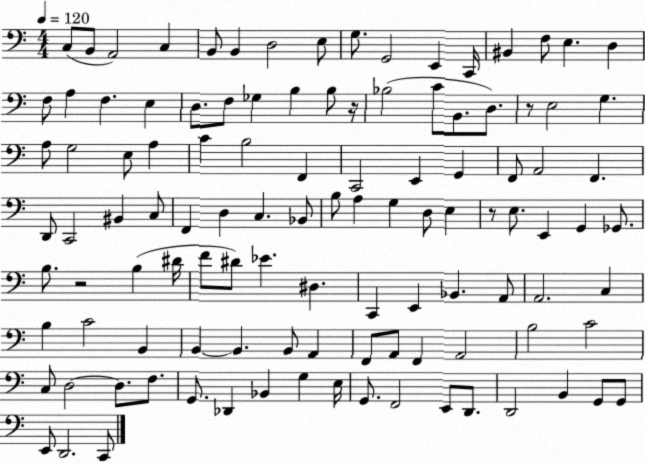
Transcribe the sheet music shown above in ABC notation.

X:1
T:
M:4/4
L:1/8
Q:1/4=120
K:C clef=bass
(C, B,, A,,4) C,2 | B,, B,,2 D,4 E, | G,3/2 G,,4 E,,2 C,,/2 | ^B,,2 F, E,3 D,2 |
F, A,2 F,3 E,2 | D,3/2 F, _G,2 B,2 B, z/2 | (_B,4 C =B,,3/2 D,3/2) | z E,4 G,3 |
A, G,4 E, A,2 | C2 B,4 F,,2 | C,,4 E,,2 G,,2 | F,, A,,4 F,,3 |
D,, C,,4 ^B,,2 C, | F,,2 D,2 C,3 _B,, | B, A,2 G,2 D, E,2 | z E,3/2 E,,2 G,,2 _G,,3/2 |
B,3/2 z4 (B,2 ^D/2 | F ^D) _E3 ^D,3 | C,,2 E,,2 _B,,3 A,, | A,,6 C,2 |
B,2 C4 B,,2 | B,,2- B,,3 B,, A,,2 | F,, A,, F,,2 A,,4 | B,4 C4 |
C, D,4- D,3/2 F,3/2 | G,,3/2 _D,,2 _B,,2 G,2 E,/2 | G,,3/2 F,,4 E,, D,,3/2 | D,,4 B,,2 G,, G,, |
E,, D,,6 C,, |]